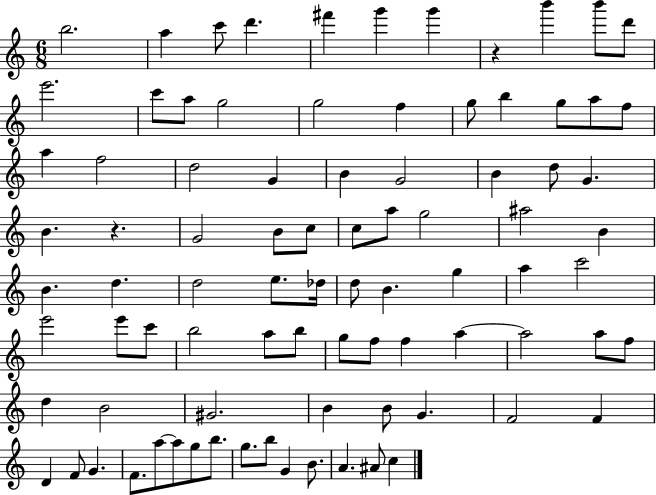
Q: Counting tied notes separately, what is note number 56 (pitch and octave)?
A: G5